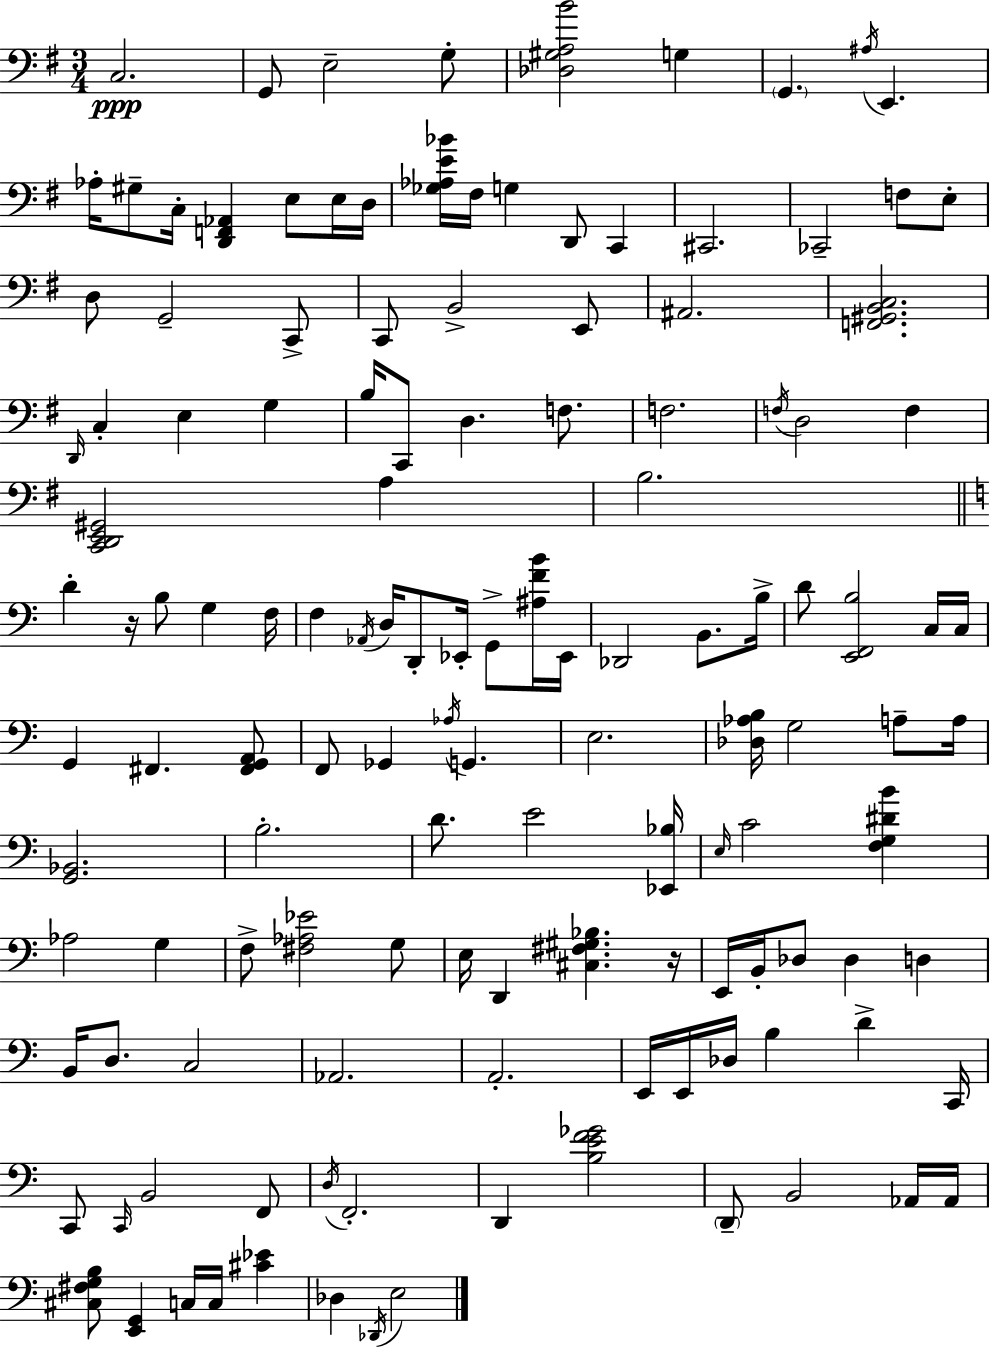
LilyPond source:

{
  \clef bass
  \numericTimeSignature
  \time 3/4
  \key e \minor
  c2.\ppp | g,8 e2-- g8-. | <des gis a b'>2 g4 | \parenthesize g,4. \acciaccatura { ais16 } e,4. | \break aes16-. gis8-- c16-. <d, f, aes,>4 e8 e16 d16 | <ges aes e' bes'>16 fis16 g4 d,8 c,4 | cis,2. | ces,2-- f8 e8-. | \break d8 g,2-- c,8-> | c,8 b,2-> e,8 | ais,2. | <f, gis, b, c>2. | \break \grace { d,16 } c4-. e4 g4 | b16 c,8 d4. f8. | f2. | \acciaccatura { f16 } d2 f4 | \break <c, d, e, gis,>2 a4 | b2. | \bar "||" \break \key a \minor d'4-. r16 b8 g4 f16 | f4 \acciaccatura { aes,16 } d16 d,8-. ees,16-. g,8-> <ais f' b'>16 ees,16 | des,2 b,8. b16-> | d'8 <e, f, b>2 c16 c16 | \break g,4 fis,4. <fis, g, a,>8 | f,8 ges,4 \acciaccatura { aes16 } g,4. | e2. | <des aes b>16 g2 a8-- a16 | \break <g, bes,>2. | b2.-. | d'8. e'2 <ees, bes>16 | \grace { e16 } c'2 <f g dis' b'>4 | \break aes2 g4 | f8-> <fis aes ees'>2 g8 | e16 d,4 <cis fis gis bes>4. r16 | e,16 b,16-. des8 des4 d4 | \break b,16 d8. c2 | aes,2. | a,2.-. | e,16 e,16 des16 b4 d'4-> c,16 | \break c,8 \grace { c,16 } b,2 f,8 | \acciaccatura { d16 } f,2.-. | d,4 <b e' f' ges'>2 | \parenthesize d,8-- b,2 aes,16 aes,16 | \break <cis fis g b>8 <e, g,>4 c16 c16 <cis' ees'>4 | des4 \acciaccatura { des,16 } e2 | \bar "|."
}